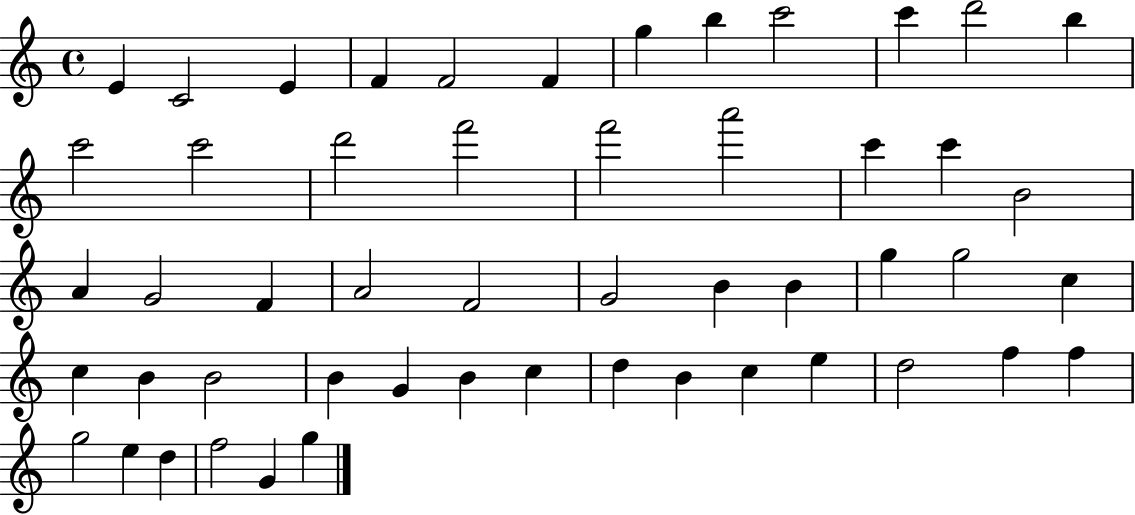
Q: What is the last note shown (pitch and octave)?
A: G5